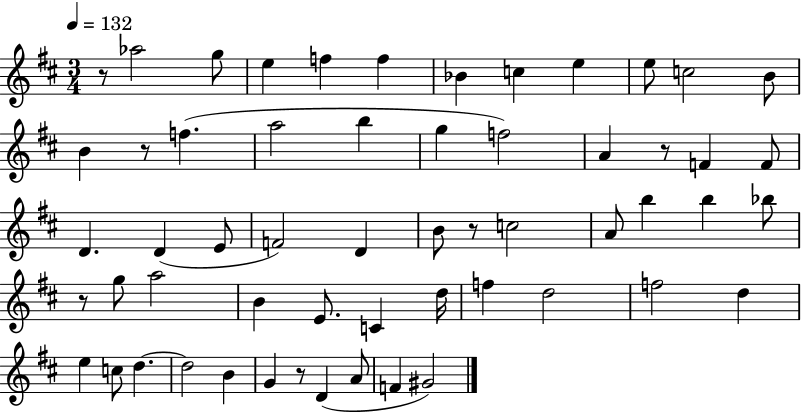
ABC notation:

X:1
T:
M:3/4
L:1/8
Q:1/4=132
K:D
z _a4 g | e2 =f2 =f2 | _B2 =c2 e2 | e =c4 B |
B2 z (=f3 | a4 b2 | g2 =f4) | A2 z =F2 =F |
D3 (D2 E | =F4) D2 | B z =c4 | A b2 b2 _b |
z g a4 | B2 E3/2 =C2 d/2 | =f2 d4 | =f4 d2 |
e2 =c d3- | d4 B2 | G2 z (D2 A | =F2 ^G4) |]